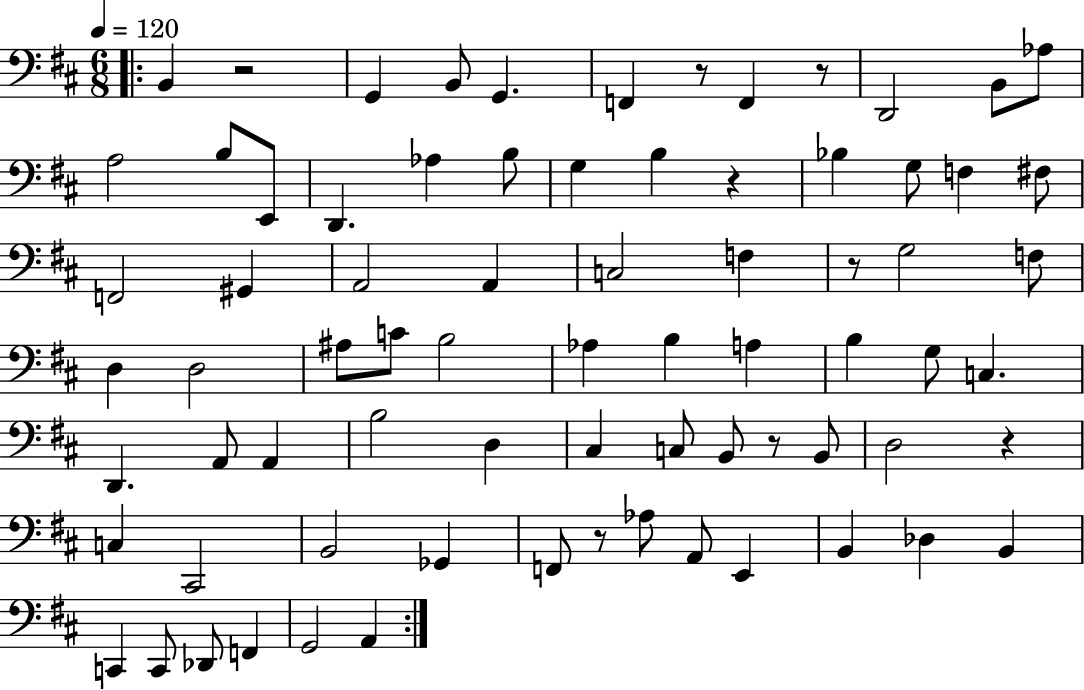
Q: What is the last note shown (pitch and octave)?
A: A2